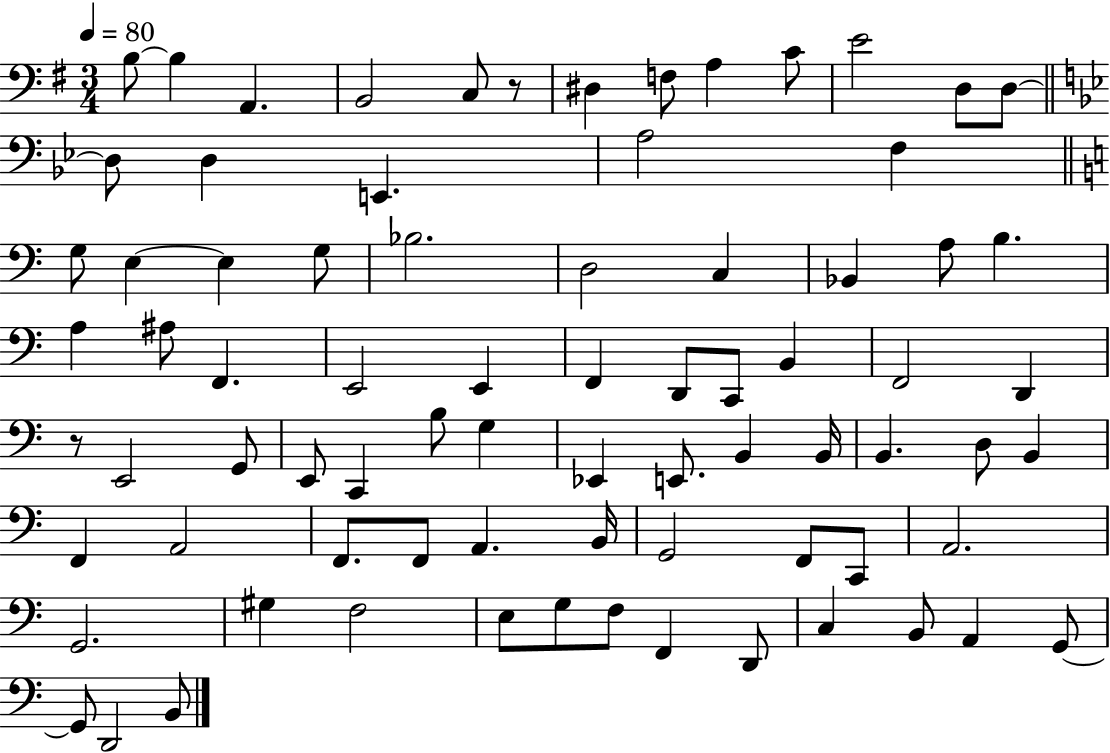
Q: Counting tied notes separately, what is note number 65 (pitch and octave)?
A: E3